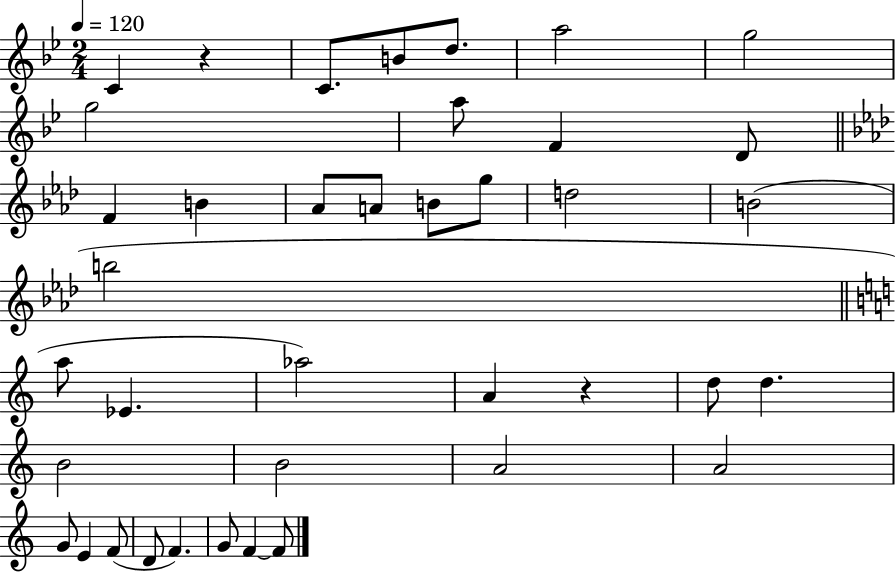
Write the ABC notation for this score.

X:1
T:
M:2/4
L:1/8
Q:1/4=120
K:Bb
C2 z2 | C3/2 =B d3/2 | a4 | g4 |
g4 | a F2 D ||
K:Ab
F2 =B2 | A =A =B g | =d4 | (=B4 |
=b4 ||
K:Am
a _E3 | _a4) | A2 z2 | d d3 |
B4 | B4 | A4 | A4 |
G E2 (F | D F3) | G F2- F |]